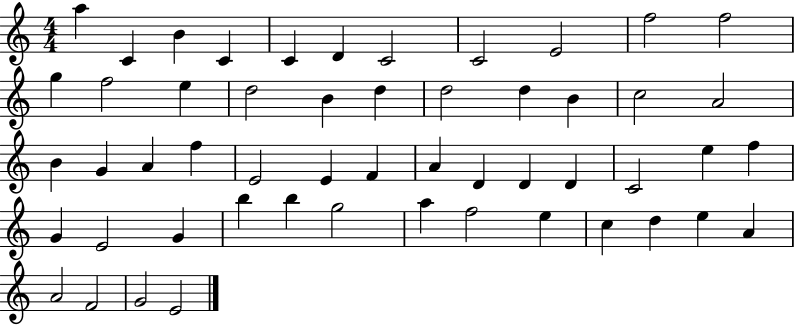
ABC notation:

X:1
T:
M:4/4
L:1/8
K:C
a2 C2 B2 C2 | C2 D2 C4 | C4 E4 | f4 f4 |
g2 f4 e2 | d4 B2 d2 | d4 d2 B2 | c4 A4 |
B2 G2 A2 f2 | E4 E2 F2 | A2 D2 D2 D2 | C4 e2 f2 |
G2 E4 G2 | b2 b2 g4 | a2 f4 e2 | c2 d2 e2 A2 |
A4 F4 | G4 E4 |]